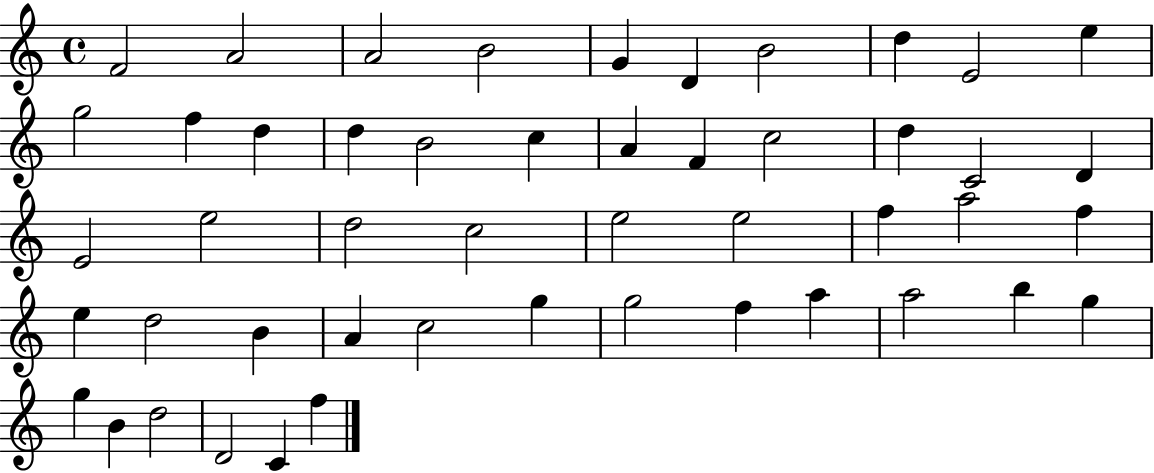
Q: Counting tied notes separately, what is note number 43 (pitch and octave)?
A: G5